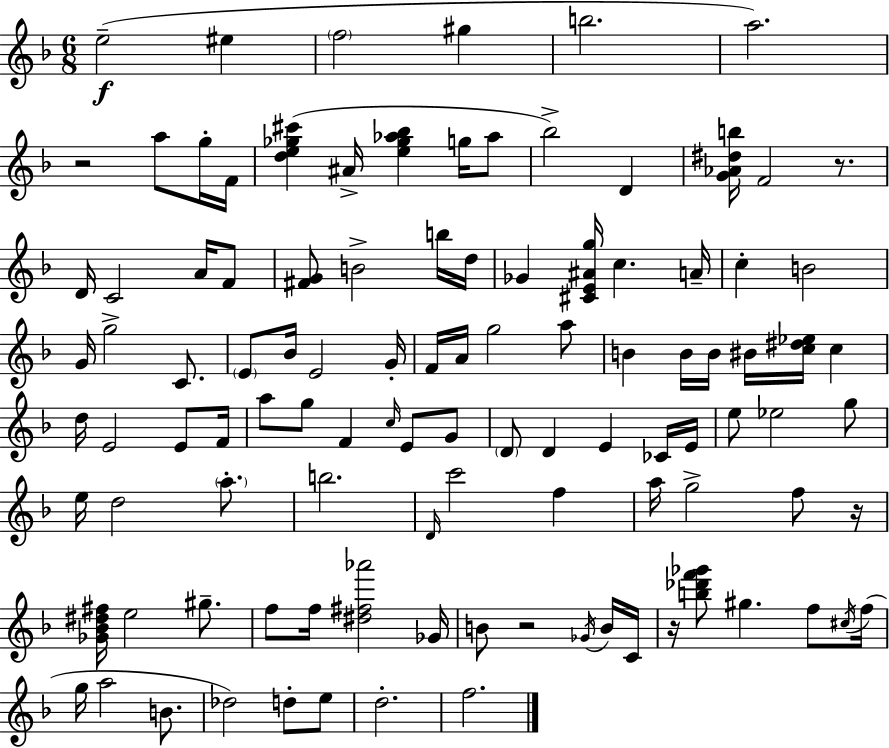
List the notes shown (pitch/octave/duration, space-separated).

E5/h E#5/q F5/h G#5/q B5/h. A5/h. R/h A5/e G5/s F4/s [D5,E5,Gb5,C#6]/q A#4/s [E5,Gb5,Ab5,Bb5]/q G5/s Ab5/e Bb5/h D4/q [G4,Ab4,D#5,B5]/s F4/h R/e. D4/s C4/h A4/s F4/e [F#4,G4]/e B4/h B5/s D5/s Gb4/q [C#4,E4,A#4,G5]/s C5/q. A4/s C5/q B4/h G4/s G5/h C4/e. E4/e Bb4/s E4/h G4/s F4/s A4/s G5/h A5/e B4/q B4/s B4/s B#4/s [C5,D#5,Eb5]/s C5/q D5/s E4/h E4/e F4/s A5/e G5/e F4/q {C5/s} E4/e G4/e D4/e D4/q E4/q Cb4/s E4/s E5/e Eb5/h G5/e E5/s D5/h A5/e. B5/h. {D4/s} C6/h F5/q A5/s G5/h F5/e R/s [Gb4,Bb4,D#5,F#5]/s E5/h G#5/e. F5/e F5/s [D#5,F#5,Ab6]/h Gb4/s B4/e R/h {Gb4/s} B4/s C4/s R/s [B5,Db6,F6,Gb6]/e G#5/q. F5/e {C#5/s} F5/s G5/s A5/h B4/e. Db5/h D5/e E5/e D5/h. F5/h.